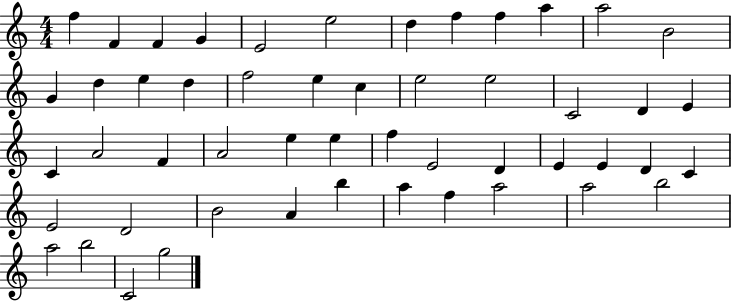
X:1
T:
M:4/4
L:1/8
K:C
f2 F2 F2 G2 | E4 e4 | d2 f2 f2 a2 | a4 B4 |
G2 d2 e2 d2 | f4 e2 c2 | e4 e4 | C4 D2 E2 |
C2 A4 F2 | A4 e2 e2 | f2 E4 D2 | E2 E2 D2 C2 |
E4 D4 | B4 A2 b2 | a2 f2 a4 | a4 b4 |
a4 b4 | C4 g4 |]